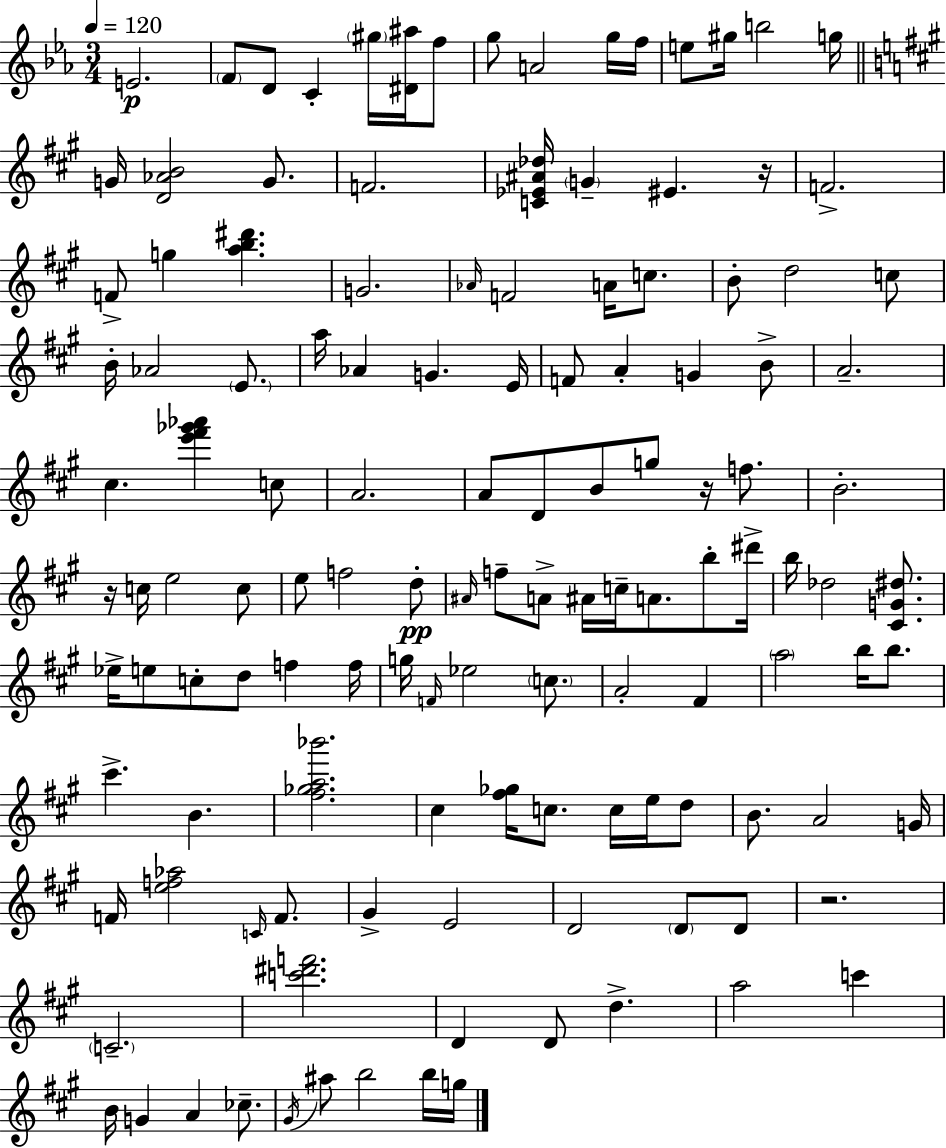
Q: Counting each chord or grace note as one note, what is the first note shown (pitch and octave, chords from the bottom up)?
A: E4